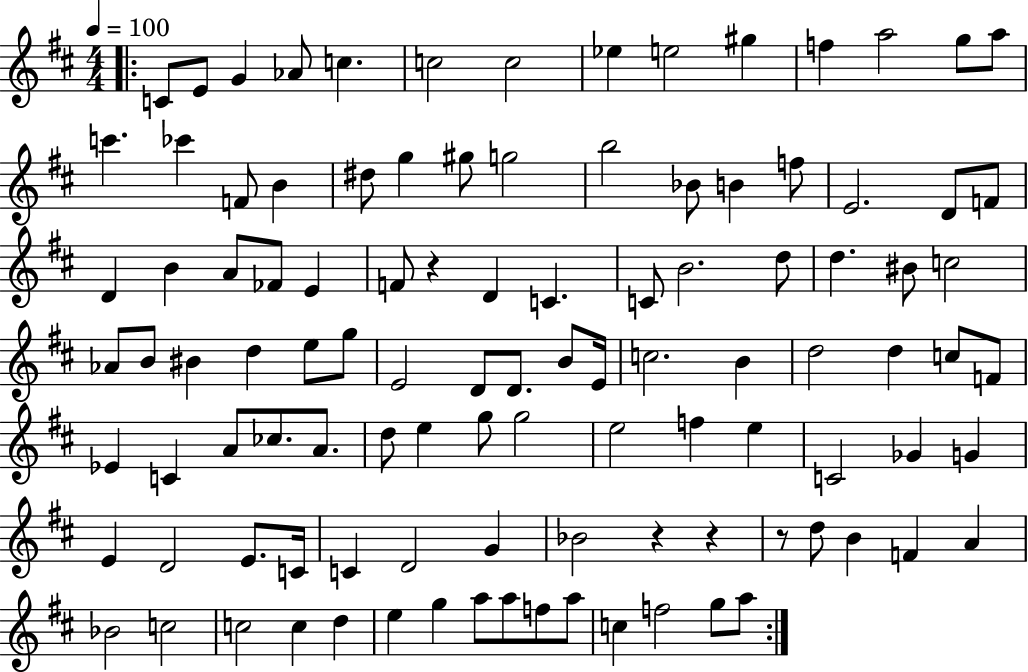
X:1
T:
M:4/4
L:1/8
Q:1/4=100
K:D
|: =C E G2 _A =c3 | =c4 =c4 | _e2 =e4 ^g2 | =f2 a4 g a |
=c'3 _c'2 =F B2 | ^d g2 ^g =g4 | b4 _B =B2 =f | E6 D =F |
D2 B2 A _F E2 | =F z2 D2 =C3 | =C B6 d | d3 ^B =c4 |
_A B ^B2 d2 e g | E4 D D3/2 B E/2 | =c6 B2 | d4 d2 =c =F |
_E2 =C2 A _c3/2 A3/2 | d e2 g g4 | e4 =f2 e2 | =C4 _G2 =G2 |
E2 D4 E3/2 =C/2 | =C2 D4 G2 | _B4 z2 z2 | z d B2 =F2 A2 |
_B4 =c4 | =c4 =c2 d2 | e2 g2 a a =f a | =c2 =f4 g a :|